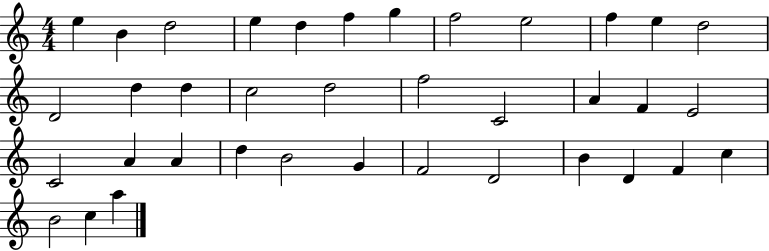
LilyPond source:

{
  \clef treble
  \numericTimeSignature
  \time 4/4
  \key c \major
  e''4 b'4 d''2 | e''4 d''4 f''4 g''4 | f''2 e''2 | f''4 e''4 d''2 | \break d'2 d''4 d''4 | c''2 d''2 | f''2 c'2 | a'4 f'4 e'2 | \break c'2 a'4 a'4 | d''4 b'2 g'4 | f'2 d'2 | b'4 d'4 f'4 c''4 | \break b'2 c''4 a''4 | \bar "|."
}